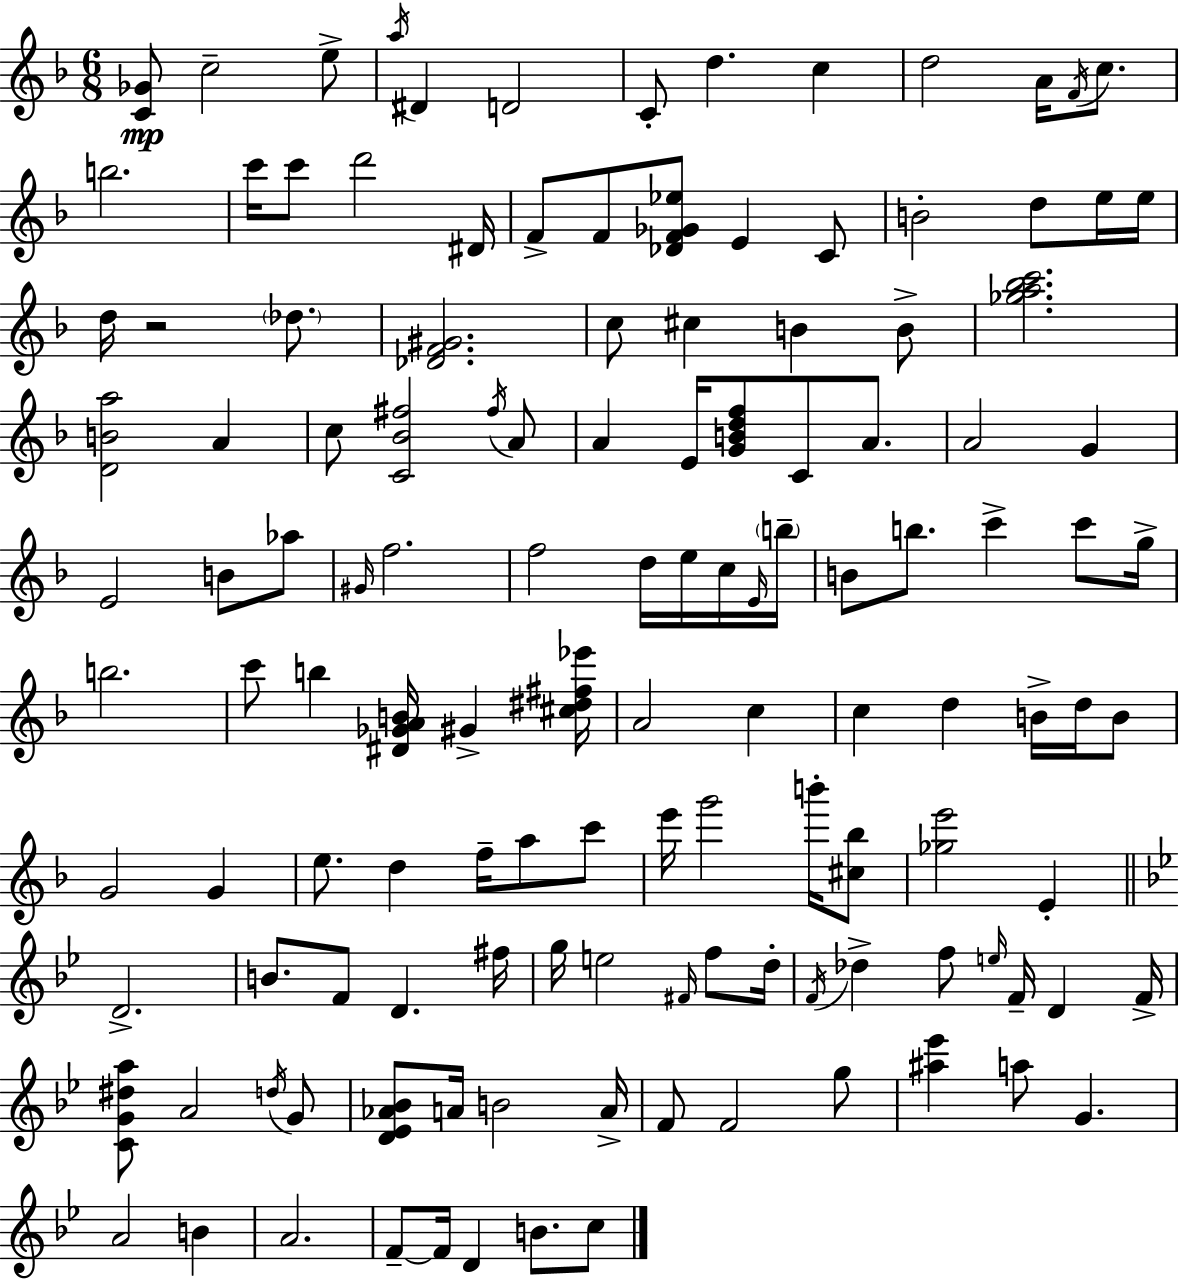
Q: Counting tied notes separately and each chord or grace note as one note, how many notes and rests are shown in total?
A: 130